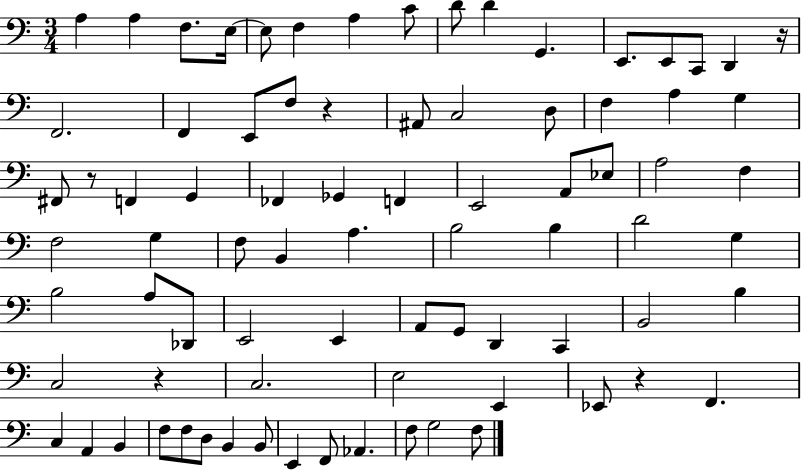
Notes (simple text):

A3/q A3/q F3/e. E3/s E3/e F3/q A3/q C4/e D4/e D4/q G2/q. E2/e. E2/e C2/e D2/q R/s F2/h. F2/q E2/e F3/e R/q A#2/e C3/h D3/e F3/q A3/q G3/q F#2/e R/e F2/q G2/q Fb2/q Gb2/q F2/q E2/h A2/e Eb3/e A3/h F3/q F3/h G3/q F3/e B2/q A3/q. B3/h B3/q D4/h G3/q B3/h A3/e Db2/e E2/h E2/q A2/e G2/e D2/q C2/q B2/h B3/q C3/h R/q C3/h. E3/h E2/q Eb2/e R/q F2/q. C3/q A2/q B2/q F3/e F3/e D3/e B2/q B2/e E2/q F2/e Ab2/q. F3/e G3/h F3/e